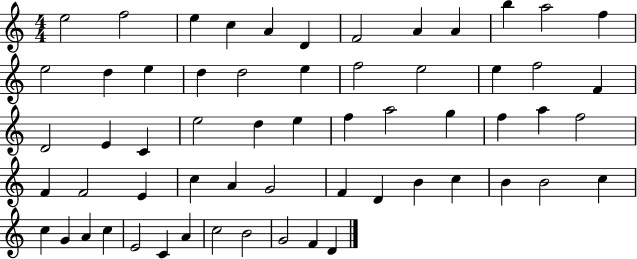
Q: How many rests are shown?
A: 0